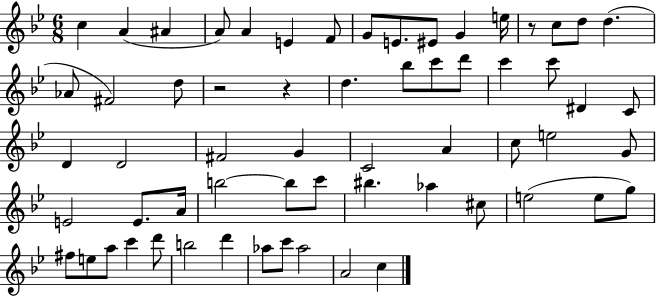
C5/q A4/q A#4/q A4/e A4/q E4/q F4/e G4/e E4/e. E#4/e G4/q E5/s R/e C5/e D5/e D5/q. Ab4/e F#4/h D5/e R/h R/q D5/q. Bb5/e C6/e D6/e C6/q C6/e D#4/q C4/e D4/q D4/h F#4/h G4/q C4/h A4/q C5/e E5/h G4/e E4/h E4/e. A4/s B5/h B5/e C6/e B#5/q. Ab5/q C#5/e E5/h E5/e G5/e F#5/e E5/e A5/e C6/q D6/e B5/h D6/q Ab5/e C6/e Ab5/h A4/h C5/q